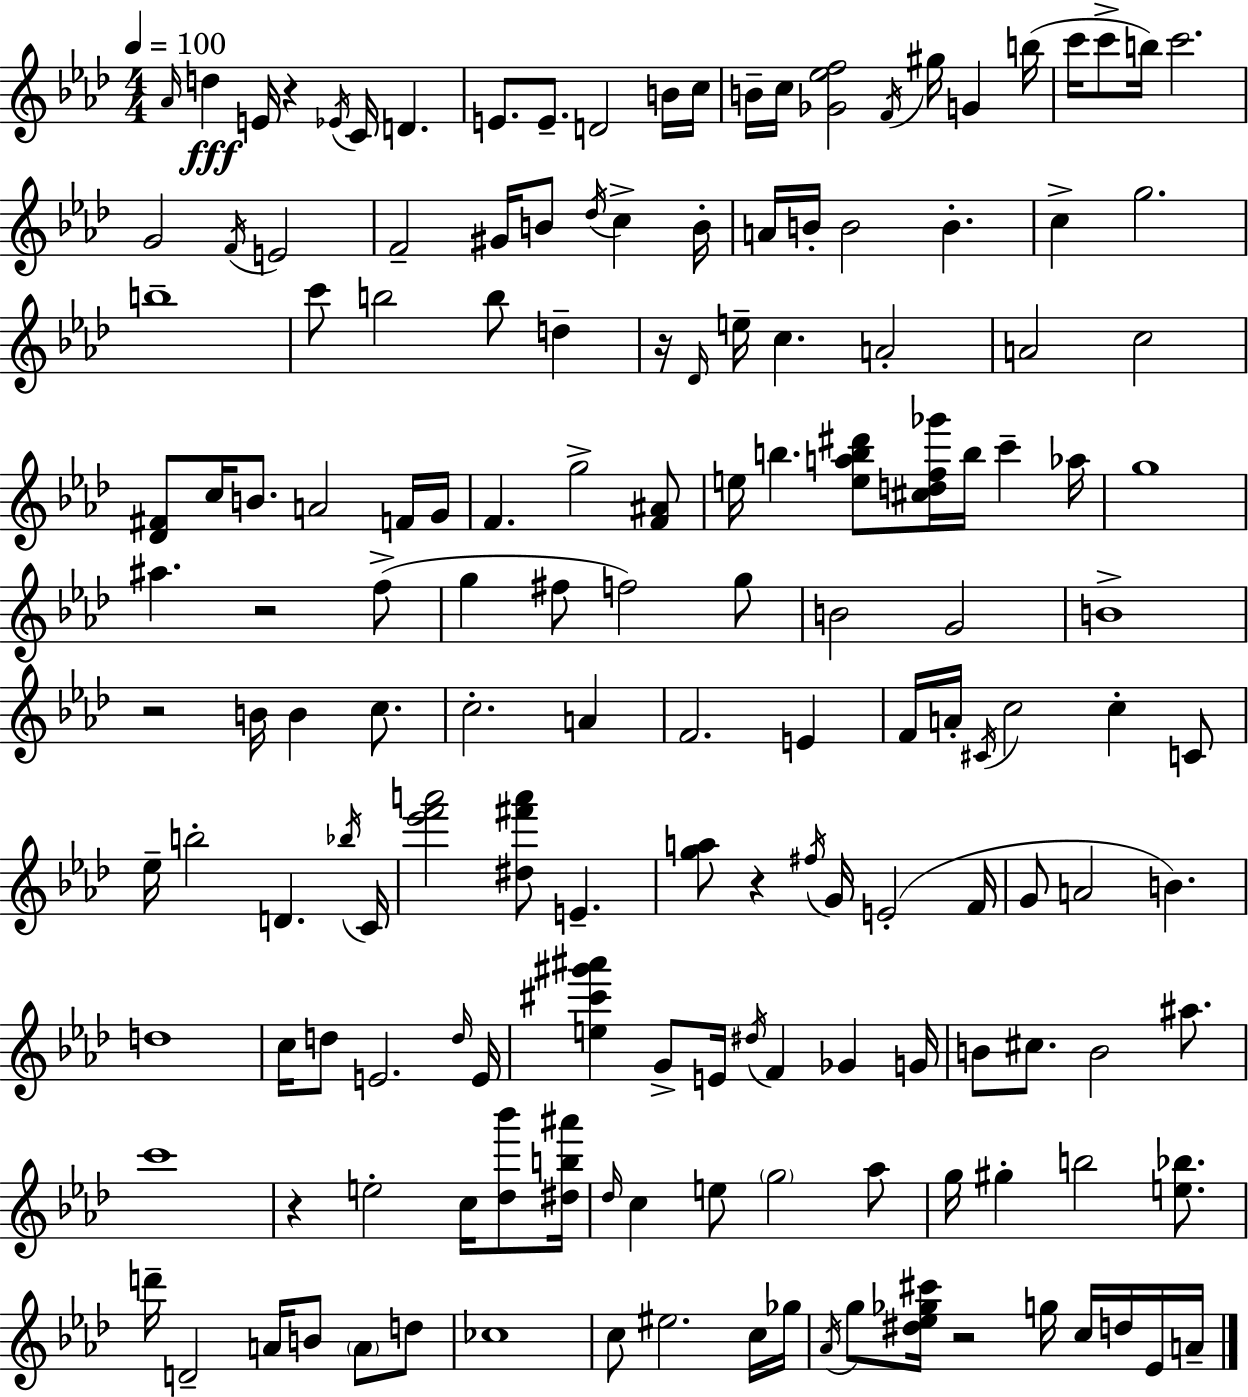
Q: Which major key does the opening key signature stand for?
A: Ab major